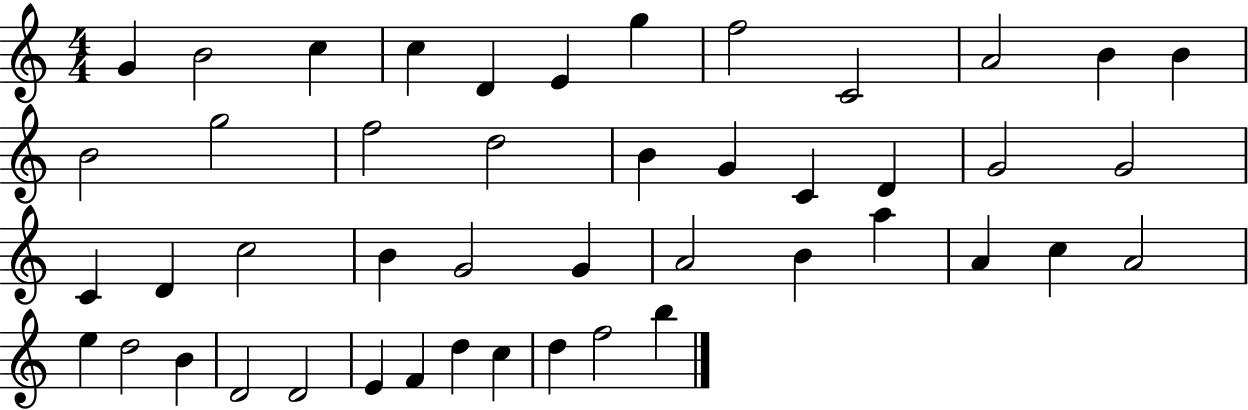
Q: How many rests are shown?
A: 0